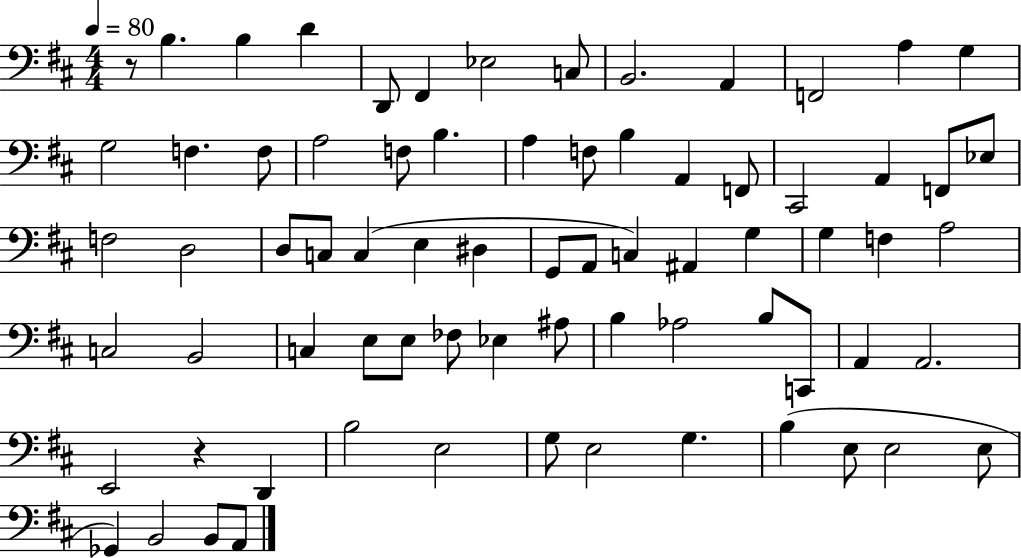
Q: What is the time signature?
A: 4/4